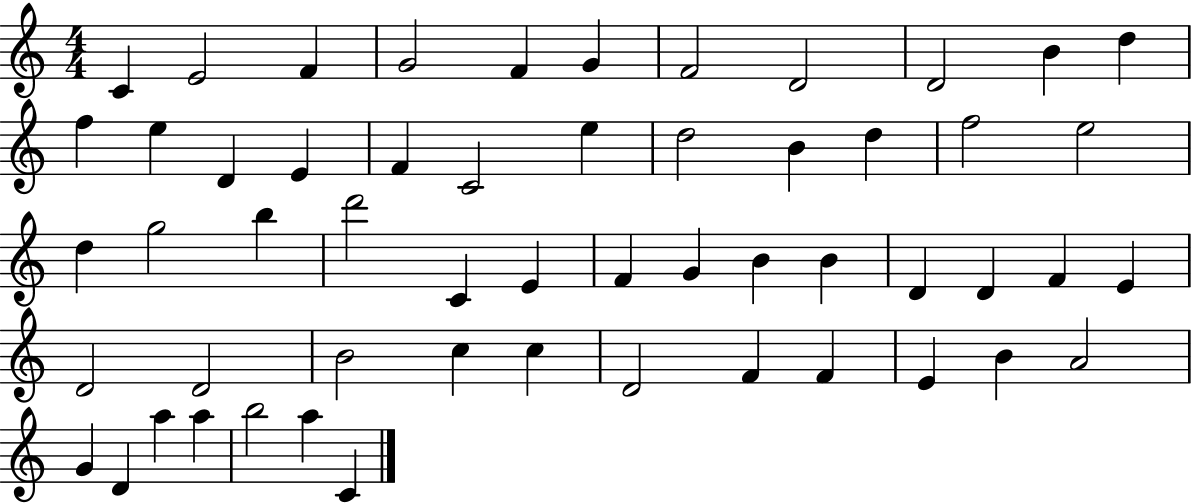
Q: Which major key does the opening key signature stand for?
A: C major